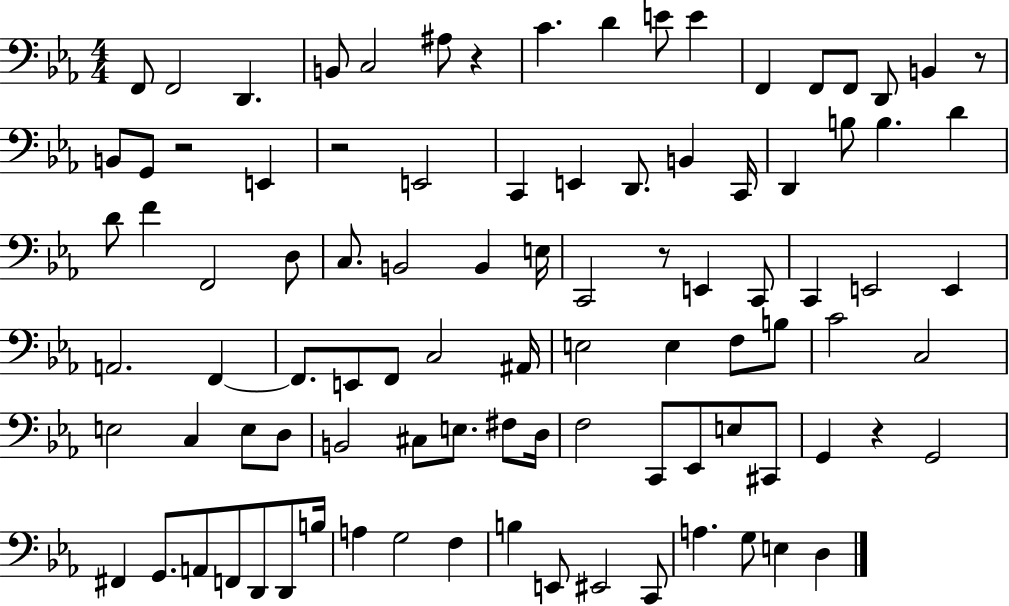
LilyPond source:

{
  \clef bass
  \numericTimeSignature
  \time 4/4
  \key ees \major
  f,8 f,2 d,4. | b,8 c2 ais8 r4 | c'4. d'4 e'8 e'4 | f,4 f,8 f,8 d,8 b,4 r8 | \break b,8 g,8 r2 e,4 | r2 e,2 | c,4 e,4 d,8. b,4 c,16 | d,4 b8 b4. d'4 | \break d'8 f'4 f,2 d8 | c8. b,2 b,4 e16 | c,2 r8 e,4 c,8 | c,4 e,2 e,4 | \break a,2. f,4~ | f,8. e,8 f,8 c2 ais,16 | e2 e4 f8 b8 | c'2 c2 | \break e2 c4 e8 d8 | b,2 cis8 e8. fis8 d16 | f2 c,8 ees,8 e8 cis,8 | g,4 r4 g,2 | \break fis,4 g,8. a,8 f,8 d,8 d,8 b16 | a4 g2 f4 | b4 e,8 eis,2 c,8 | a4. g8 e4 d4 | \break \bar "|."
}